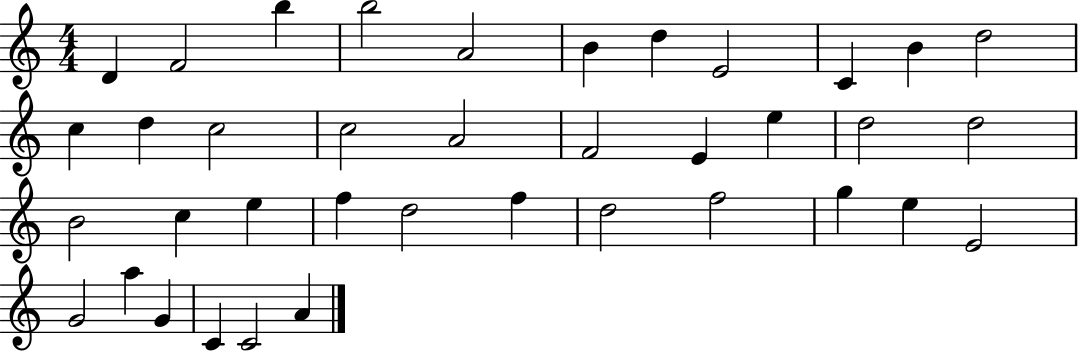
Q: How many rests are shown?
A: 0